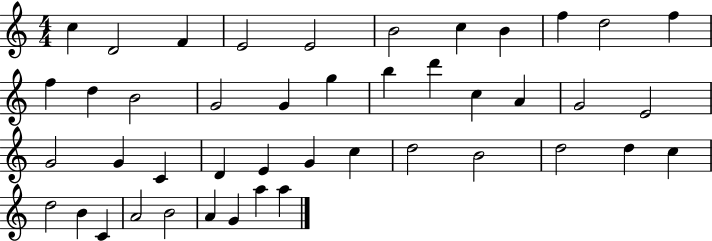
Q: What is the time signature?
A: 4/4